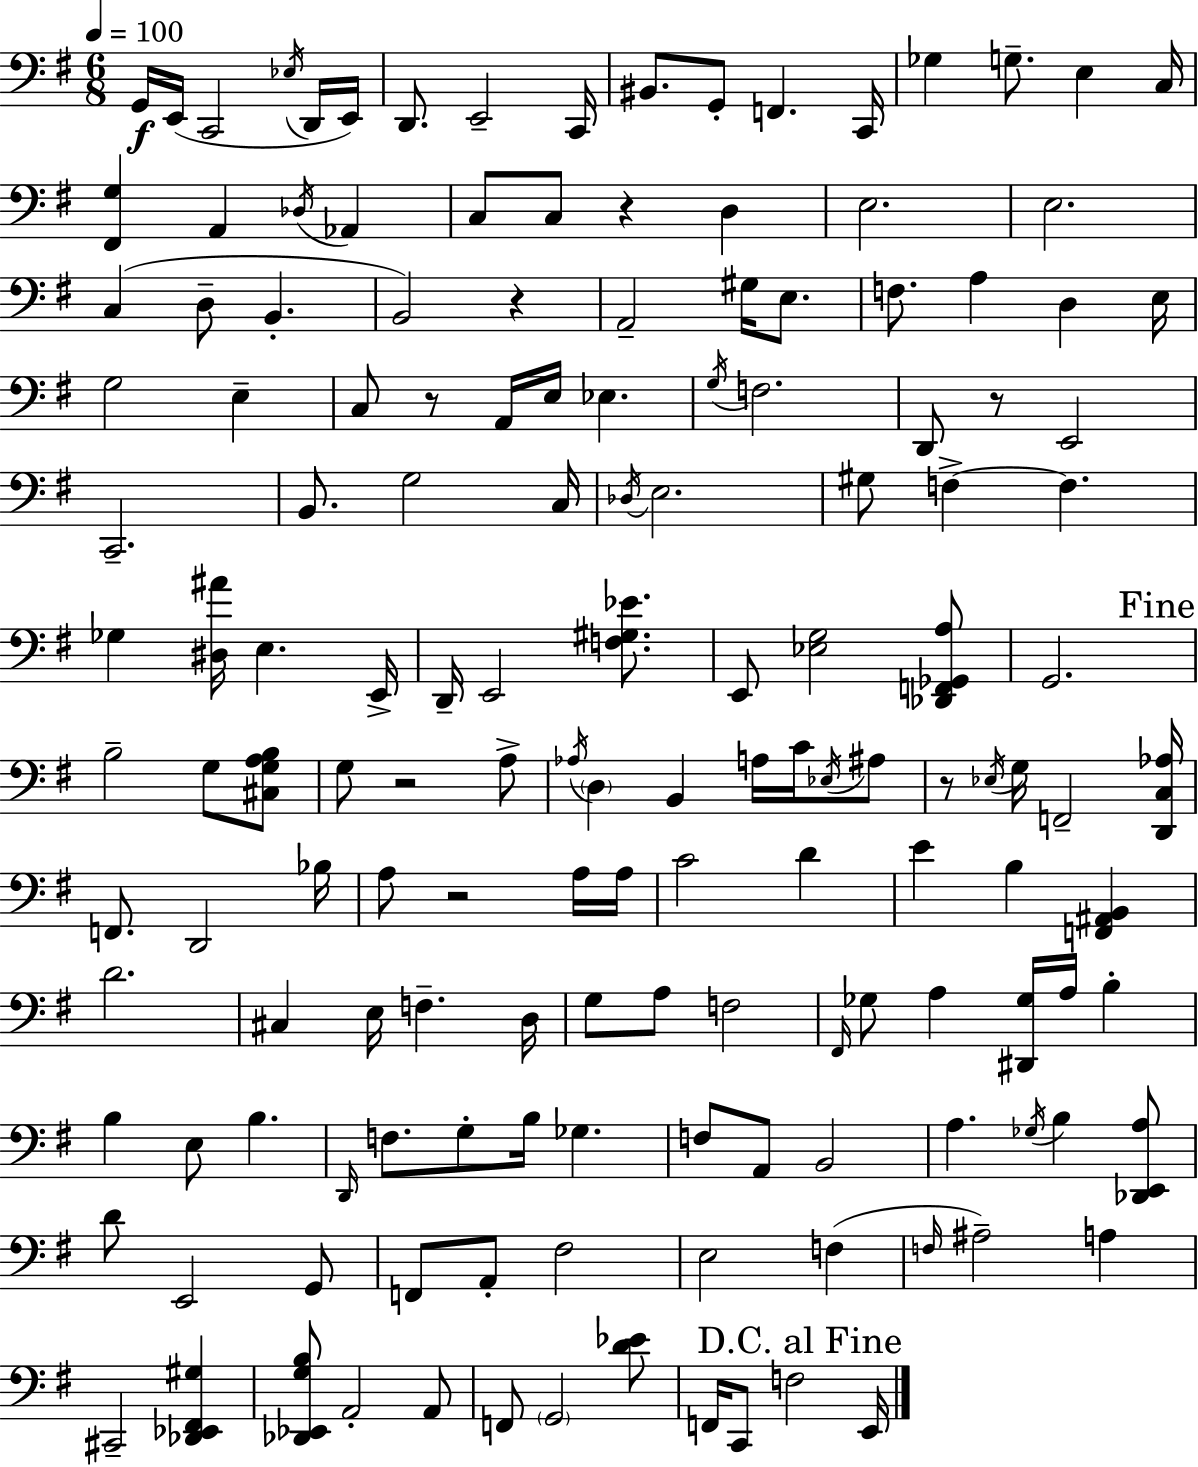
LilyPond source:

{
  \clef bass
  \numericTimeSignature
  \time 6/8
  \key g \major
  \tempo 4 = 100
  g,16\f e,16( c,2 \acciaccatura { ees16 } d,16 e,16) | d,8. e,2-- c,16 | bis,8. g,8-. f,4. c,16 | ges4 g8.-- e4 c16 | \break <fis, g>4 a,4 \acciaccatura { des16 } aes,4 | c8 c8 r4 d4 | e2. | e2. | \break c4( d8-- b,4.-. | b,2) r4 | a,2-- gis16 e8. | f8. a4 d4 e16 | \break g2 e4-- | c8 r8 a,16 e16 ees4. | \acciaccatura { g16 } f2. | d,8 r8 e,2 | \break c,2.-- | b,8. g2 c16 | \acciaccatura { des16 } e2. | gis8 f4->~ f4. | \break ges4 <dis ais'>16 e4. e,16-> | d,16-- e,2 <f gis ees'>8. | e,8 <ees g>2 <des, f, ges, a>8 | g,2. | \break \once \override Score.RehearsalMark.break-visibility = #begin-of-line-invisible \once \override Score.RehearsalMark.self-alignment-X = #RIGHT \mark "Fine" b2-- g8 <cis g a b>8 | g8 r2 a8-> | \acciaccatura { aes16 } \parenthesize d4 b,4 a16 c'16 \acciaccatura { ees16 } ais8 | r8 \acciaccatura { ees16 } g16 f,2-- <d, c aes>16 | \break f,8. d,2 bes16 | a8 r2 a16 a16 | c'2 d'4 | e'4 b4 <f, ais, b,>4 | \break d'2. | cis4 e16 f4.-- d16 | g8 a8 f2 | \grace { fis,16 } ges8 a4 <dis, ges>16 a16 b4-. | \break b4 e8 b4. | \grace { d,16 } f8. g8-. b16 ges4. | f8 a,8 b,2 | a4. \acciaccatura { ges16 } b4 <des, e, a>8 | \break d'8 e,2 g,8 | f,8 a,8-. fis2 | e2 f4( | \grace { f16 } ais2--) a4 | \break cis,2-- <des, ees, fis, gis>4 | <des, ees, g b>8 a,2-. a,8 | f,8 \parenthesize g,2 <d' ees'>8 | f,16 c,8 f2 e,16 | \break \once \override Score.RehearsalMark.break-visibility = #begin-of-line-invisible \once \override Score.RehearsalMark.self-alignment-X = #RIGHT \mark "D.C. al Fine" \bar "|."
}